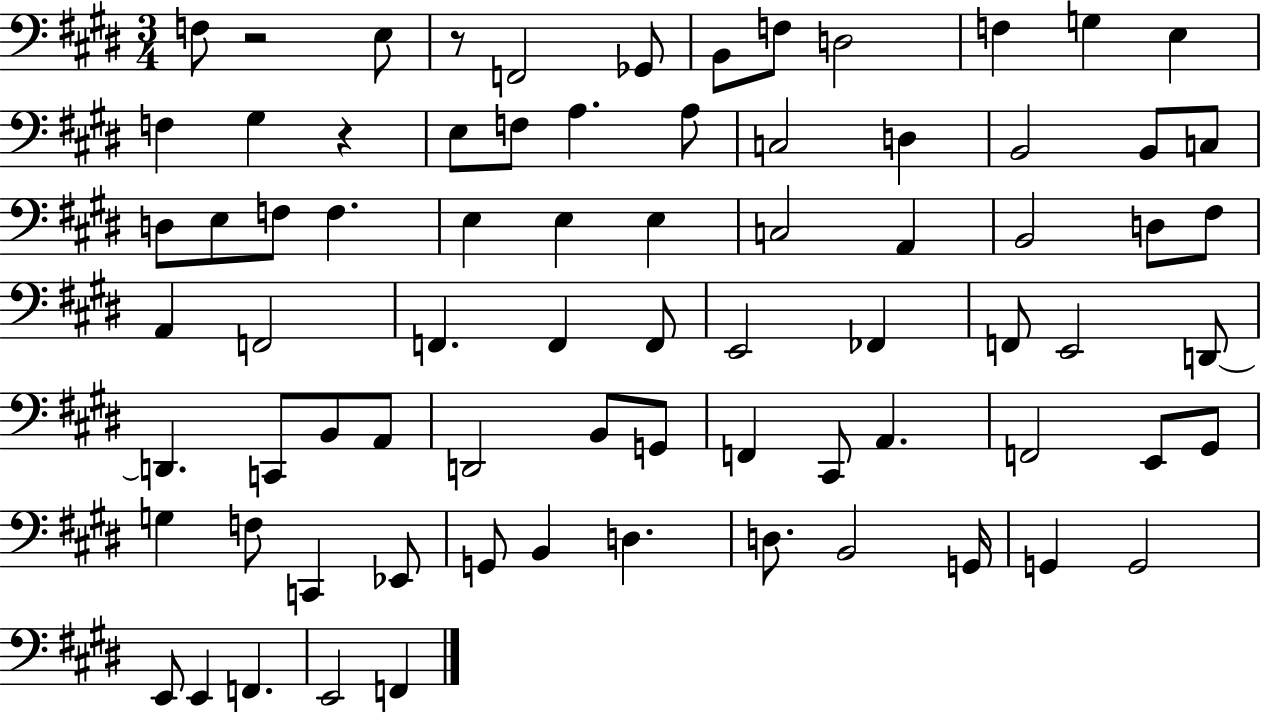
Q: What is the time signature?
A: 3/4